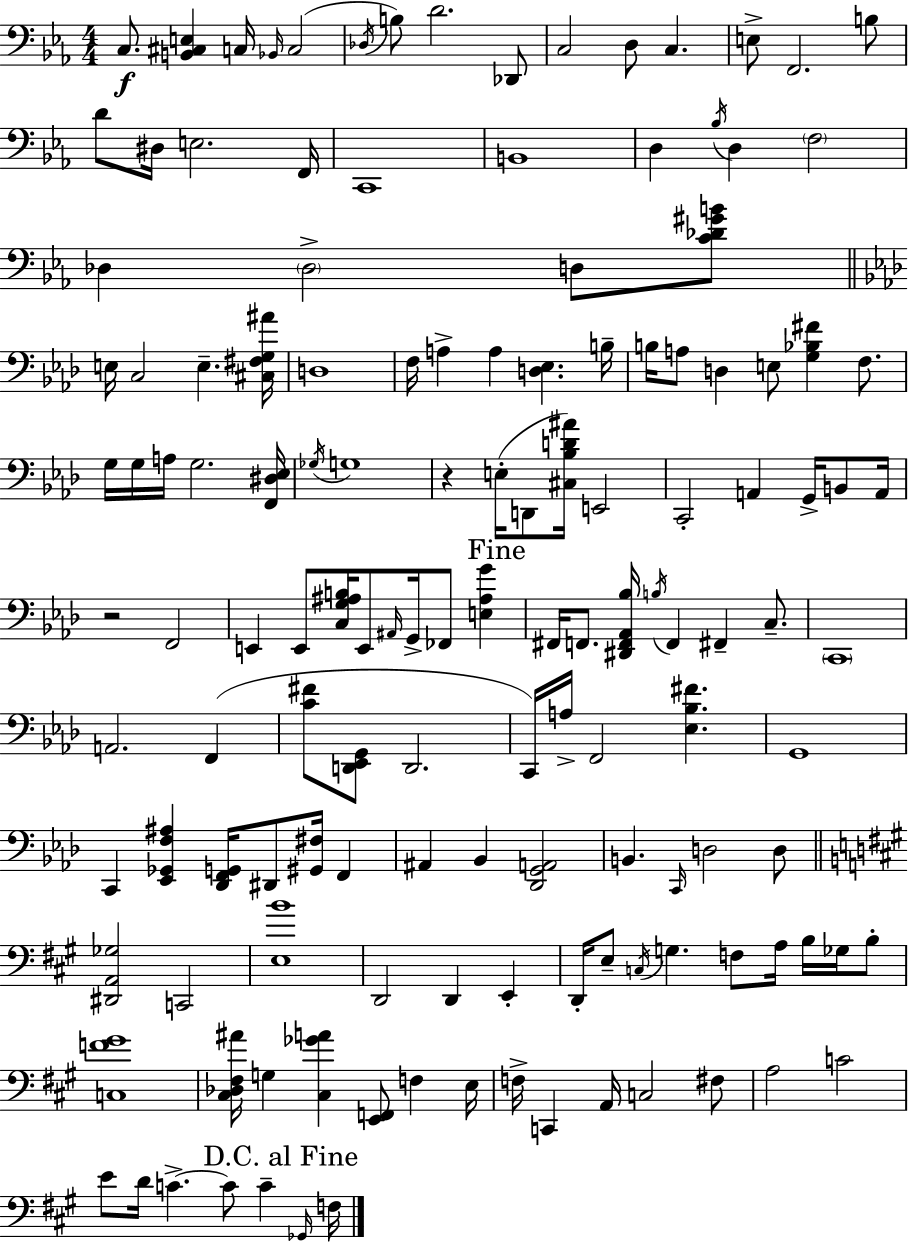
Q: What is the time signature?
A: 4/4